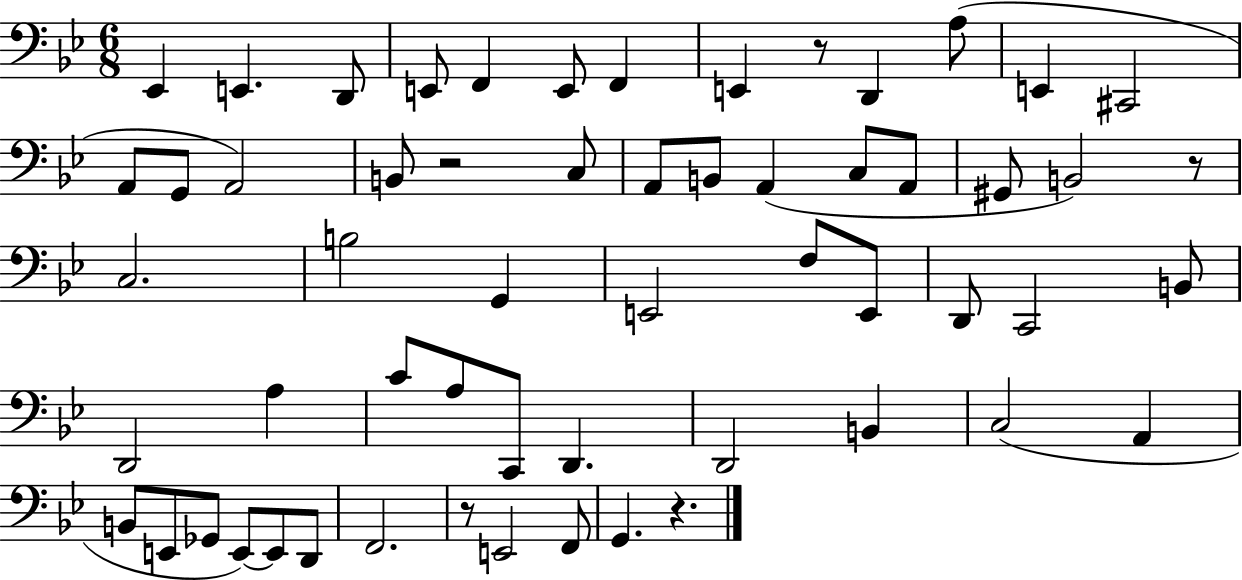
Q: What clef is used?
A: bass